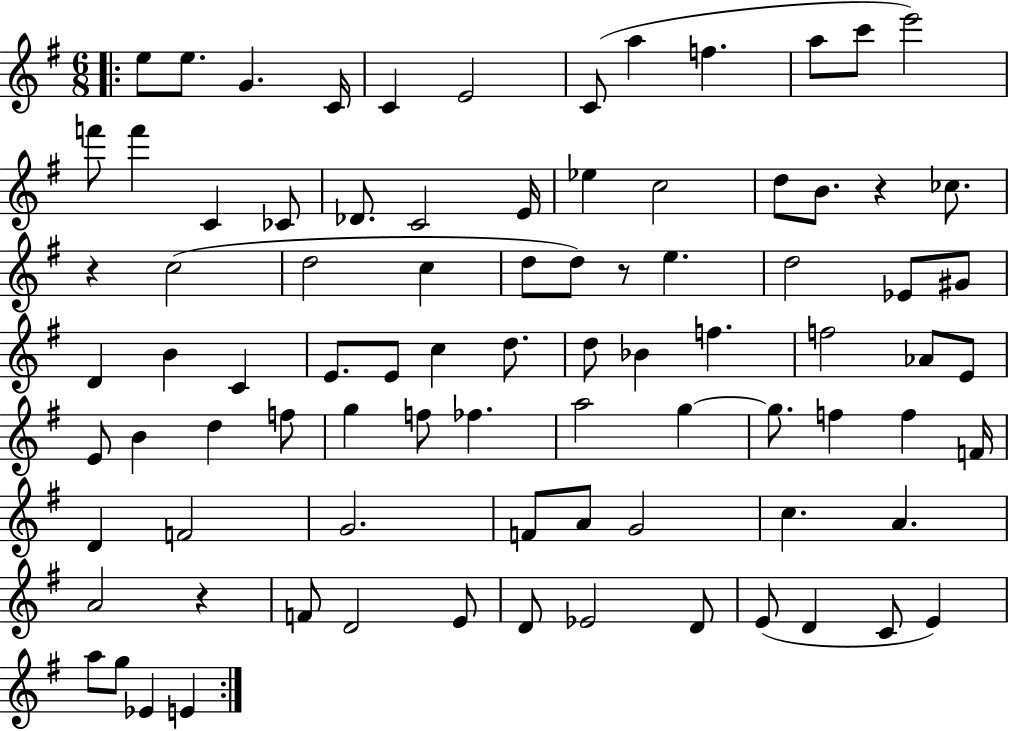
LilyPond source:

{
  \clef treble
  \numericTimeSignature
  \time 6/8
  \key g \major
  \repeat volta 2 { \bar ".|:" e''8 e''8. g'4. c'16 | c'4 e'2 | c'8( a''4 f''4. | a''8 c'''8 e'''2) | \break f'''8 f'''4 c'4 ces'8 | des'8. c'2 e'16 | ees''4 c''2 | d''8 b'8. r4 ces''8. | \break r4 c''2( | d''2 c''4 | d''8 d''8) r8 e''4. | d''2 ees'8 gis'8 | \break d'4 b'4 c'4 | e'8. e'8 c''4 d''8. | d''8 bes'4 f''4. | f''2 aes'8 e'8 | \break e'8 b'4 d''4 f''8 | g''4 f''8 fes''4. | a''2 g''4~ | g''8. f''4 f''4 f'16 | \break d'4 f'2 | g'2. | f'8 a'8 g'2 | c''4. a'4. | \break a'2 r4 | f'8 d'2 e'8 | d'8 ees'2 d'8 | e'8( d'4 c'8 e'4) | \break a''8 g''8 ees'4 e'4 | }
}